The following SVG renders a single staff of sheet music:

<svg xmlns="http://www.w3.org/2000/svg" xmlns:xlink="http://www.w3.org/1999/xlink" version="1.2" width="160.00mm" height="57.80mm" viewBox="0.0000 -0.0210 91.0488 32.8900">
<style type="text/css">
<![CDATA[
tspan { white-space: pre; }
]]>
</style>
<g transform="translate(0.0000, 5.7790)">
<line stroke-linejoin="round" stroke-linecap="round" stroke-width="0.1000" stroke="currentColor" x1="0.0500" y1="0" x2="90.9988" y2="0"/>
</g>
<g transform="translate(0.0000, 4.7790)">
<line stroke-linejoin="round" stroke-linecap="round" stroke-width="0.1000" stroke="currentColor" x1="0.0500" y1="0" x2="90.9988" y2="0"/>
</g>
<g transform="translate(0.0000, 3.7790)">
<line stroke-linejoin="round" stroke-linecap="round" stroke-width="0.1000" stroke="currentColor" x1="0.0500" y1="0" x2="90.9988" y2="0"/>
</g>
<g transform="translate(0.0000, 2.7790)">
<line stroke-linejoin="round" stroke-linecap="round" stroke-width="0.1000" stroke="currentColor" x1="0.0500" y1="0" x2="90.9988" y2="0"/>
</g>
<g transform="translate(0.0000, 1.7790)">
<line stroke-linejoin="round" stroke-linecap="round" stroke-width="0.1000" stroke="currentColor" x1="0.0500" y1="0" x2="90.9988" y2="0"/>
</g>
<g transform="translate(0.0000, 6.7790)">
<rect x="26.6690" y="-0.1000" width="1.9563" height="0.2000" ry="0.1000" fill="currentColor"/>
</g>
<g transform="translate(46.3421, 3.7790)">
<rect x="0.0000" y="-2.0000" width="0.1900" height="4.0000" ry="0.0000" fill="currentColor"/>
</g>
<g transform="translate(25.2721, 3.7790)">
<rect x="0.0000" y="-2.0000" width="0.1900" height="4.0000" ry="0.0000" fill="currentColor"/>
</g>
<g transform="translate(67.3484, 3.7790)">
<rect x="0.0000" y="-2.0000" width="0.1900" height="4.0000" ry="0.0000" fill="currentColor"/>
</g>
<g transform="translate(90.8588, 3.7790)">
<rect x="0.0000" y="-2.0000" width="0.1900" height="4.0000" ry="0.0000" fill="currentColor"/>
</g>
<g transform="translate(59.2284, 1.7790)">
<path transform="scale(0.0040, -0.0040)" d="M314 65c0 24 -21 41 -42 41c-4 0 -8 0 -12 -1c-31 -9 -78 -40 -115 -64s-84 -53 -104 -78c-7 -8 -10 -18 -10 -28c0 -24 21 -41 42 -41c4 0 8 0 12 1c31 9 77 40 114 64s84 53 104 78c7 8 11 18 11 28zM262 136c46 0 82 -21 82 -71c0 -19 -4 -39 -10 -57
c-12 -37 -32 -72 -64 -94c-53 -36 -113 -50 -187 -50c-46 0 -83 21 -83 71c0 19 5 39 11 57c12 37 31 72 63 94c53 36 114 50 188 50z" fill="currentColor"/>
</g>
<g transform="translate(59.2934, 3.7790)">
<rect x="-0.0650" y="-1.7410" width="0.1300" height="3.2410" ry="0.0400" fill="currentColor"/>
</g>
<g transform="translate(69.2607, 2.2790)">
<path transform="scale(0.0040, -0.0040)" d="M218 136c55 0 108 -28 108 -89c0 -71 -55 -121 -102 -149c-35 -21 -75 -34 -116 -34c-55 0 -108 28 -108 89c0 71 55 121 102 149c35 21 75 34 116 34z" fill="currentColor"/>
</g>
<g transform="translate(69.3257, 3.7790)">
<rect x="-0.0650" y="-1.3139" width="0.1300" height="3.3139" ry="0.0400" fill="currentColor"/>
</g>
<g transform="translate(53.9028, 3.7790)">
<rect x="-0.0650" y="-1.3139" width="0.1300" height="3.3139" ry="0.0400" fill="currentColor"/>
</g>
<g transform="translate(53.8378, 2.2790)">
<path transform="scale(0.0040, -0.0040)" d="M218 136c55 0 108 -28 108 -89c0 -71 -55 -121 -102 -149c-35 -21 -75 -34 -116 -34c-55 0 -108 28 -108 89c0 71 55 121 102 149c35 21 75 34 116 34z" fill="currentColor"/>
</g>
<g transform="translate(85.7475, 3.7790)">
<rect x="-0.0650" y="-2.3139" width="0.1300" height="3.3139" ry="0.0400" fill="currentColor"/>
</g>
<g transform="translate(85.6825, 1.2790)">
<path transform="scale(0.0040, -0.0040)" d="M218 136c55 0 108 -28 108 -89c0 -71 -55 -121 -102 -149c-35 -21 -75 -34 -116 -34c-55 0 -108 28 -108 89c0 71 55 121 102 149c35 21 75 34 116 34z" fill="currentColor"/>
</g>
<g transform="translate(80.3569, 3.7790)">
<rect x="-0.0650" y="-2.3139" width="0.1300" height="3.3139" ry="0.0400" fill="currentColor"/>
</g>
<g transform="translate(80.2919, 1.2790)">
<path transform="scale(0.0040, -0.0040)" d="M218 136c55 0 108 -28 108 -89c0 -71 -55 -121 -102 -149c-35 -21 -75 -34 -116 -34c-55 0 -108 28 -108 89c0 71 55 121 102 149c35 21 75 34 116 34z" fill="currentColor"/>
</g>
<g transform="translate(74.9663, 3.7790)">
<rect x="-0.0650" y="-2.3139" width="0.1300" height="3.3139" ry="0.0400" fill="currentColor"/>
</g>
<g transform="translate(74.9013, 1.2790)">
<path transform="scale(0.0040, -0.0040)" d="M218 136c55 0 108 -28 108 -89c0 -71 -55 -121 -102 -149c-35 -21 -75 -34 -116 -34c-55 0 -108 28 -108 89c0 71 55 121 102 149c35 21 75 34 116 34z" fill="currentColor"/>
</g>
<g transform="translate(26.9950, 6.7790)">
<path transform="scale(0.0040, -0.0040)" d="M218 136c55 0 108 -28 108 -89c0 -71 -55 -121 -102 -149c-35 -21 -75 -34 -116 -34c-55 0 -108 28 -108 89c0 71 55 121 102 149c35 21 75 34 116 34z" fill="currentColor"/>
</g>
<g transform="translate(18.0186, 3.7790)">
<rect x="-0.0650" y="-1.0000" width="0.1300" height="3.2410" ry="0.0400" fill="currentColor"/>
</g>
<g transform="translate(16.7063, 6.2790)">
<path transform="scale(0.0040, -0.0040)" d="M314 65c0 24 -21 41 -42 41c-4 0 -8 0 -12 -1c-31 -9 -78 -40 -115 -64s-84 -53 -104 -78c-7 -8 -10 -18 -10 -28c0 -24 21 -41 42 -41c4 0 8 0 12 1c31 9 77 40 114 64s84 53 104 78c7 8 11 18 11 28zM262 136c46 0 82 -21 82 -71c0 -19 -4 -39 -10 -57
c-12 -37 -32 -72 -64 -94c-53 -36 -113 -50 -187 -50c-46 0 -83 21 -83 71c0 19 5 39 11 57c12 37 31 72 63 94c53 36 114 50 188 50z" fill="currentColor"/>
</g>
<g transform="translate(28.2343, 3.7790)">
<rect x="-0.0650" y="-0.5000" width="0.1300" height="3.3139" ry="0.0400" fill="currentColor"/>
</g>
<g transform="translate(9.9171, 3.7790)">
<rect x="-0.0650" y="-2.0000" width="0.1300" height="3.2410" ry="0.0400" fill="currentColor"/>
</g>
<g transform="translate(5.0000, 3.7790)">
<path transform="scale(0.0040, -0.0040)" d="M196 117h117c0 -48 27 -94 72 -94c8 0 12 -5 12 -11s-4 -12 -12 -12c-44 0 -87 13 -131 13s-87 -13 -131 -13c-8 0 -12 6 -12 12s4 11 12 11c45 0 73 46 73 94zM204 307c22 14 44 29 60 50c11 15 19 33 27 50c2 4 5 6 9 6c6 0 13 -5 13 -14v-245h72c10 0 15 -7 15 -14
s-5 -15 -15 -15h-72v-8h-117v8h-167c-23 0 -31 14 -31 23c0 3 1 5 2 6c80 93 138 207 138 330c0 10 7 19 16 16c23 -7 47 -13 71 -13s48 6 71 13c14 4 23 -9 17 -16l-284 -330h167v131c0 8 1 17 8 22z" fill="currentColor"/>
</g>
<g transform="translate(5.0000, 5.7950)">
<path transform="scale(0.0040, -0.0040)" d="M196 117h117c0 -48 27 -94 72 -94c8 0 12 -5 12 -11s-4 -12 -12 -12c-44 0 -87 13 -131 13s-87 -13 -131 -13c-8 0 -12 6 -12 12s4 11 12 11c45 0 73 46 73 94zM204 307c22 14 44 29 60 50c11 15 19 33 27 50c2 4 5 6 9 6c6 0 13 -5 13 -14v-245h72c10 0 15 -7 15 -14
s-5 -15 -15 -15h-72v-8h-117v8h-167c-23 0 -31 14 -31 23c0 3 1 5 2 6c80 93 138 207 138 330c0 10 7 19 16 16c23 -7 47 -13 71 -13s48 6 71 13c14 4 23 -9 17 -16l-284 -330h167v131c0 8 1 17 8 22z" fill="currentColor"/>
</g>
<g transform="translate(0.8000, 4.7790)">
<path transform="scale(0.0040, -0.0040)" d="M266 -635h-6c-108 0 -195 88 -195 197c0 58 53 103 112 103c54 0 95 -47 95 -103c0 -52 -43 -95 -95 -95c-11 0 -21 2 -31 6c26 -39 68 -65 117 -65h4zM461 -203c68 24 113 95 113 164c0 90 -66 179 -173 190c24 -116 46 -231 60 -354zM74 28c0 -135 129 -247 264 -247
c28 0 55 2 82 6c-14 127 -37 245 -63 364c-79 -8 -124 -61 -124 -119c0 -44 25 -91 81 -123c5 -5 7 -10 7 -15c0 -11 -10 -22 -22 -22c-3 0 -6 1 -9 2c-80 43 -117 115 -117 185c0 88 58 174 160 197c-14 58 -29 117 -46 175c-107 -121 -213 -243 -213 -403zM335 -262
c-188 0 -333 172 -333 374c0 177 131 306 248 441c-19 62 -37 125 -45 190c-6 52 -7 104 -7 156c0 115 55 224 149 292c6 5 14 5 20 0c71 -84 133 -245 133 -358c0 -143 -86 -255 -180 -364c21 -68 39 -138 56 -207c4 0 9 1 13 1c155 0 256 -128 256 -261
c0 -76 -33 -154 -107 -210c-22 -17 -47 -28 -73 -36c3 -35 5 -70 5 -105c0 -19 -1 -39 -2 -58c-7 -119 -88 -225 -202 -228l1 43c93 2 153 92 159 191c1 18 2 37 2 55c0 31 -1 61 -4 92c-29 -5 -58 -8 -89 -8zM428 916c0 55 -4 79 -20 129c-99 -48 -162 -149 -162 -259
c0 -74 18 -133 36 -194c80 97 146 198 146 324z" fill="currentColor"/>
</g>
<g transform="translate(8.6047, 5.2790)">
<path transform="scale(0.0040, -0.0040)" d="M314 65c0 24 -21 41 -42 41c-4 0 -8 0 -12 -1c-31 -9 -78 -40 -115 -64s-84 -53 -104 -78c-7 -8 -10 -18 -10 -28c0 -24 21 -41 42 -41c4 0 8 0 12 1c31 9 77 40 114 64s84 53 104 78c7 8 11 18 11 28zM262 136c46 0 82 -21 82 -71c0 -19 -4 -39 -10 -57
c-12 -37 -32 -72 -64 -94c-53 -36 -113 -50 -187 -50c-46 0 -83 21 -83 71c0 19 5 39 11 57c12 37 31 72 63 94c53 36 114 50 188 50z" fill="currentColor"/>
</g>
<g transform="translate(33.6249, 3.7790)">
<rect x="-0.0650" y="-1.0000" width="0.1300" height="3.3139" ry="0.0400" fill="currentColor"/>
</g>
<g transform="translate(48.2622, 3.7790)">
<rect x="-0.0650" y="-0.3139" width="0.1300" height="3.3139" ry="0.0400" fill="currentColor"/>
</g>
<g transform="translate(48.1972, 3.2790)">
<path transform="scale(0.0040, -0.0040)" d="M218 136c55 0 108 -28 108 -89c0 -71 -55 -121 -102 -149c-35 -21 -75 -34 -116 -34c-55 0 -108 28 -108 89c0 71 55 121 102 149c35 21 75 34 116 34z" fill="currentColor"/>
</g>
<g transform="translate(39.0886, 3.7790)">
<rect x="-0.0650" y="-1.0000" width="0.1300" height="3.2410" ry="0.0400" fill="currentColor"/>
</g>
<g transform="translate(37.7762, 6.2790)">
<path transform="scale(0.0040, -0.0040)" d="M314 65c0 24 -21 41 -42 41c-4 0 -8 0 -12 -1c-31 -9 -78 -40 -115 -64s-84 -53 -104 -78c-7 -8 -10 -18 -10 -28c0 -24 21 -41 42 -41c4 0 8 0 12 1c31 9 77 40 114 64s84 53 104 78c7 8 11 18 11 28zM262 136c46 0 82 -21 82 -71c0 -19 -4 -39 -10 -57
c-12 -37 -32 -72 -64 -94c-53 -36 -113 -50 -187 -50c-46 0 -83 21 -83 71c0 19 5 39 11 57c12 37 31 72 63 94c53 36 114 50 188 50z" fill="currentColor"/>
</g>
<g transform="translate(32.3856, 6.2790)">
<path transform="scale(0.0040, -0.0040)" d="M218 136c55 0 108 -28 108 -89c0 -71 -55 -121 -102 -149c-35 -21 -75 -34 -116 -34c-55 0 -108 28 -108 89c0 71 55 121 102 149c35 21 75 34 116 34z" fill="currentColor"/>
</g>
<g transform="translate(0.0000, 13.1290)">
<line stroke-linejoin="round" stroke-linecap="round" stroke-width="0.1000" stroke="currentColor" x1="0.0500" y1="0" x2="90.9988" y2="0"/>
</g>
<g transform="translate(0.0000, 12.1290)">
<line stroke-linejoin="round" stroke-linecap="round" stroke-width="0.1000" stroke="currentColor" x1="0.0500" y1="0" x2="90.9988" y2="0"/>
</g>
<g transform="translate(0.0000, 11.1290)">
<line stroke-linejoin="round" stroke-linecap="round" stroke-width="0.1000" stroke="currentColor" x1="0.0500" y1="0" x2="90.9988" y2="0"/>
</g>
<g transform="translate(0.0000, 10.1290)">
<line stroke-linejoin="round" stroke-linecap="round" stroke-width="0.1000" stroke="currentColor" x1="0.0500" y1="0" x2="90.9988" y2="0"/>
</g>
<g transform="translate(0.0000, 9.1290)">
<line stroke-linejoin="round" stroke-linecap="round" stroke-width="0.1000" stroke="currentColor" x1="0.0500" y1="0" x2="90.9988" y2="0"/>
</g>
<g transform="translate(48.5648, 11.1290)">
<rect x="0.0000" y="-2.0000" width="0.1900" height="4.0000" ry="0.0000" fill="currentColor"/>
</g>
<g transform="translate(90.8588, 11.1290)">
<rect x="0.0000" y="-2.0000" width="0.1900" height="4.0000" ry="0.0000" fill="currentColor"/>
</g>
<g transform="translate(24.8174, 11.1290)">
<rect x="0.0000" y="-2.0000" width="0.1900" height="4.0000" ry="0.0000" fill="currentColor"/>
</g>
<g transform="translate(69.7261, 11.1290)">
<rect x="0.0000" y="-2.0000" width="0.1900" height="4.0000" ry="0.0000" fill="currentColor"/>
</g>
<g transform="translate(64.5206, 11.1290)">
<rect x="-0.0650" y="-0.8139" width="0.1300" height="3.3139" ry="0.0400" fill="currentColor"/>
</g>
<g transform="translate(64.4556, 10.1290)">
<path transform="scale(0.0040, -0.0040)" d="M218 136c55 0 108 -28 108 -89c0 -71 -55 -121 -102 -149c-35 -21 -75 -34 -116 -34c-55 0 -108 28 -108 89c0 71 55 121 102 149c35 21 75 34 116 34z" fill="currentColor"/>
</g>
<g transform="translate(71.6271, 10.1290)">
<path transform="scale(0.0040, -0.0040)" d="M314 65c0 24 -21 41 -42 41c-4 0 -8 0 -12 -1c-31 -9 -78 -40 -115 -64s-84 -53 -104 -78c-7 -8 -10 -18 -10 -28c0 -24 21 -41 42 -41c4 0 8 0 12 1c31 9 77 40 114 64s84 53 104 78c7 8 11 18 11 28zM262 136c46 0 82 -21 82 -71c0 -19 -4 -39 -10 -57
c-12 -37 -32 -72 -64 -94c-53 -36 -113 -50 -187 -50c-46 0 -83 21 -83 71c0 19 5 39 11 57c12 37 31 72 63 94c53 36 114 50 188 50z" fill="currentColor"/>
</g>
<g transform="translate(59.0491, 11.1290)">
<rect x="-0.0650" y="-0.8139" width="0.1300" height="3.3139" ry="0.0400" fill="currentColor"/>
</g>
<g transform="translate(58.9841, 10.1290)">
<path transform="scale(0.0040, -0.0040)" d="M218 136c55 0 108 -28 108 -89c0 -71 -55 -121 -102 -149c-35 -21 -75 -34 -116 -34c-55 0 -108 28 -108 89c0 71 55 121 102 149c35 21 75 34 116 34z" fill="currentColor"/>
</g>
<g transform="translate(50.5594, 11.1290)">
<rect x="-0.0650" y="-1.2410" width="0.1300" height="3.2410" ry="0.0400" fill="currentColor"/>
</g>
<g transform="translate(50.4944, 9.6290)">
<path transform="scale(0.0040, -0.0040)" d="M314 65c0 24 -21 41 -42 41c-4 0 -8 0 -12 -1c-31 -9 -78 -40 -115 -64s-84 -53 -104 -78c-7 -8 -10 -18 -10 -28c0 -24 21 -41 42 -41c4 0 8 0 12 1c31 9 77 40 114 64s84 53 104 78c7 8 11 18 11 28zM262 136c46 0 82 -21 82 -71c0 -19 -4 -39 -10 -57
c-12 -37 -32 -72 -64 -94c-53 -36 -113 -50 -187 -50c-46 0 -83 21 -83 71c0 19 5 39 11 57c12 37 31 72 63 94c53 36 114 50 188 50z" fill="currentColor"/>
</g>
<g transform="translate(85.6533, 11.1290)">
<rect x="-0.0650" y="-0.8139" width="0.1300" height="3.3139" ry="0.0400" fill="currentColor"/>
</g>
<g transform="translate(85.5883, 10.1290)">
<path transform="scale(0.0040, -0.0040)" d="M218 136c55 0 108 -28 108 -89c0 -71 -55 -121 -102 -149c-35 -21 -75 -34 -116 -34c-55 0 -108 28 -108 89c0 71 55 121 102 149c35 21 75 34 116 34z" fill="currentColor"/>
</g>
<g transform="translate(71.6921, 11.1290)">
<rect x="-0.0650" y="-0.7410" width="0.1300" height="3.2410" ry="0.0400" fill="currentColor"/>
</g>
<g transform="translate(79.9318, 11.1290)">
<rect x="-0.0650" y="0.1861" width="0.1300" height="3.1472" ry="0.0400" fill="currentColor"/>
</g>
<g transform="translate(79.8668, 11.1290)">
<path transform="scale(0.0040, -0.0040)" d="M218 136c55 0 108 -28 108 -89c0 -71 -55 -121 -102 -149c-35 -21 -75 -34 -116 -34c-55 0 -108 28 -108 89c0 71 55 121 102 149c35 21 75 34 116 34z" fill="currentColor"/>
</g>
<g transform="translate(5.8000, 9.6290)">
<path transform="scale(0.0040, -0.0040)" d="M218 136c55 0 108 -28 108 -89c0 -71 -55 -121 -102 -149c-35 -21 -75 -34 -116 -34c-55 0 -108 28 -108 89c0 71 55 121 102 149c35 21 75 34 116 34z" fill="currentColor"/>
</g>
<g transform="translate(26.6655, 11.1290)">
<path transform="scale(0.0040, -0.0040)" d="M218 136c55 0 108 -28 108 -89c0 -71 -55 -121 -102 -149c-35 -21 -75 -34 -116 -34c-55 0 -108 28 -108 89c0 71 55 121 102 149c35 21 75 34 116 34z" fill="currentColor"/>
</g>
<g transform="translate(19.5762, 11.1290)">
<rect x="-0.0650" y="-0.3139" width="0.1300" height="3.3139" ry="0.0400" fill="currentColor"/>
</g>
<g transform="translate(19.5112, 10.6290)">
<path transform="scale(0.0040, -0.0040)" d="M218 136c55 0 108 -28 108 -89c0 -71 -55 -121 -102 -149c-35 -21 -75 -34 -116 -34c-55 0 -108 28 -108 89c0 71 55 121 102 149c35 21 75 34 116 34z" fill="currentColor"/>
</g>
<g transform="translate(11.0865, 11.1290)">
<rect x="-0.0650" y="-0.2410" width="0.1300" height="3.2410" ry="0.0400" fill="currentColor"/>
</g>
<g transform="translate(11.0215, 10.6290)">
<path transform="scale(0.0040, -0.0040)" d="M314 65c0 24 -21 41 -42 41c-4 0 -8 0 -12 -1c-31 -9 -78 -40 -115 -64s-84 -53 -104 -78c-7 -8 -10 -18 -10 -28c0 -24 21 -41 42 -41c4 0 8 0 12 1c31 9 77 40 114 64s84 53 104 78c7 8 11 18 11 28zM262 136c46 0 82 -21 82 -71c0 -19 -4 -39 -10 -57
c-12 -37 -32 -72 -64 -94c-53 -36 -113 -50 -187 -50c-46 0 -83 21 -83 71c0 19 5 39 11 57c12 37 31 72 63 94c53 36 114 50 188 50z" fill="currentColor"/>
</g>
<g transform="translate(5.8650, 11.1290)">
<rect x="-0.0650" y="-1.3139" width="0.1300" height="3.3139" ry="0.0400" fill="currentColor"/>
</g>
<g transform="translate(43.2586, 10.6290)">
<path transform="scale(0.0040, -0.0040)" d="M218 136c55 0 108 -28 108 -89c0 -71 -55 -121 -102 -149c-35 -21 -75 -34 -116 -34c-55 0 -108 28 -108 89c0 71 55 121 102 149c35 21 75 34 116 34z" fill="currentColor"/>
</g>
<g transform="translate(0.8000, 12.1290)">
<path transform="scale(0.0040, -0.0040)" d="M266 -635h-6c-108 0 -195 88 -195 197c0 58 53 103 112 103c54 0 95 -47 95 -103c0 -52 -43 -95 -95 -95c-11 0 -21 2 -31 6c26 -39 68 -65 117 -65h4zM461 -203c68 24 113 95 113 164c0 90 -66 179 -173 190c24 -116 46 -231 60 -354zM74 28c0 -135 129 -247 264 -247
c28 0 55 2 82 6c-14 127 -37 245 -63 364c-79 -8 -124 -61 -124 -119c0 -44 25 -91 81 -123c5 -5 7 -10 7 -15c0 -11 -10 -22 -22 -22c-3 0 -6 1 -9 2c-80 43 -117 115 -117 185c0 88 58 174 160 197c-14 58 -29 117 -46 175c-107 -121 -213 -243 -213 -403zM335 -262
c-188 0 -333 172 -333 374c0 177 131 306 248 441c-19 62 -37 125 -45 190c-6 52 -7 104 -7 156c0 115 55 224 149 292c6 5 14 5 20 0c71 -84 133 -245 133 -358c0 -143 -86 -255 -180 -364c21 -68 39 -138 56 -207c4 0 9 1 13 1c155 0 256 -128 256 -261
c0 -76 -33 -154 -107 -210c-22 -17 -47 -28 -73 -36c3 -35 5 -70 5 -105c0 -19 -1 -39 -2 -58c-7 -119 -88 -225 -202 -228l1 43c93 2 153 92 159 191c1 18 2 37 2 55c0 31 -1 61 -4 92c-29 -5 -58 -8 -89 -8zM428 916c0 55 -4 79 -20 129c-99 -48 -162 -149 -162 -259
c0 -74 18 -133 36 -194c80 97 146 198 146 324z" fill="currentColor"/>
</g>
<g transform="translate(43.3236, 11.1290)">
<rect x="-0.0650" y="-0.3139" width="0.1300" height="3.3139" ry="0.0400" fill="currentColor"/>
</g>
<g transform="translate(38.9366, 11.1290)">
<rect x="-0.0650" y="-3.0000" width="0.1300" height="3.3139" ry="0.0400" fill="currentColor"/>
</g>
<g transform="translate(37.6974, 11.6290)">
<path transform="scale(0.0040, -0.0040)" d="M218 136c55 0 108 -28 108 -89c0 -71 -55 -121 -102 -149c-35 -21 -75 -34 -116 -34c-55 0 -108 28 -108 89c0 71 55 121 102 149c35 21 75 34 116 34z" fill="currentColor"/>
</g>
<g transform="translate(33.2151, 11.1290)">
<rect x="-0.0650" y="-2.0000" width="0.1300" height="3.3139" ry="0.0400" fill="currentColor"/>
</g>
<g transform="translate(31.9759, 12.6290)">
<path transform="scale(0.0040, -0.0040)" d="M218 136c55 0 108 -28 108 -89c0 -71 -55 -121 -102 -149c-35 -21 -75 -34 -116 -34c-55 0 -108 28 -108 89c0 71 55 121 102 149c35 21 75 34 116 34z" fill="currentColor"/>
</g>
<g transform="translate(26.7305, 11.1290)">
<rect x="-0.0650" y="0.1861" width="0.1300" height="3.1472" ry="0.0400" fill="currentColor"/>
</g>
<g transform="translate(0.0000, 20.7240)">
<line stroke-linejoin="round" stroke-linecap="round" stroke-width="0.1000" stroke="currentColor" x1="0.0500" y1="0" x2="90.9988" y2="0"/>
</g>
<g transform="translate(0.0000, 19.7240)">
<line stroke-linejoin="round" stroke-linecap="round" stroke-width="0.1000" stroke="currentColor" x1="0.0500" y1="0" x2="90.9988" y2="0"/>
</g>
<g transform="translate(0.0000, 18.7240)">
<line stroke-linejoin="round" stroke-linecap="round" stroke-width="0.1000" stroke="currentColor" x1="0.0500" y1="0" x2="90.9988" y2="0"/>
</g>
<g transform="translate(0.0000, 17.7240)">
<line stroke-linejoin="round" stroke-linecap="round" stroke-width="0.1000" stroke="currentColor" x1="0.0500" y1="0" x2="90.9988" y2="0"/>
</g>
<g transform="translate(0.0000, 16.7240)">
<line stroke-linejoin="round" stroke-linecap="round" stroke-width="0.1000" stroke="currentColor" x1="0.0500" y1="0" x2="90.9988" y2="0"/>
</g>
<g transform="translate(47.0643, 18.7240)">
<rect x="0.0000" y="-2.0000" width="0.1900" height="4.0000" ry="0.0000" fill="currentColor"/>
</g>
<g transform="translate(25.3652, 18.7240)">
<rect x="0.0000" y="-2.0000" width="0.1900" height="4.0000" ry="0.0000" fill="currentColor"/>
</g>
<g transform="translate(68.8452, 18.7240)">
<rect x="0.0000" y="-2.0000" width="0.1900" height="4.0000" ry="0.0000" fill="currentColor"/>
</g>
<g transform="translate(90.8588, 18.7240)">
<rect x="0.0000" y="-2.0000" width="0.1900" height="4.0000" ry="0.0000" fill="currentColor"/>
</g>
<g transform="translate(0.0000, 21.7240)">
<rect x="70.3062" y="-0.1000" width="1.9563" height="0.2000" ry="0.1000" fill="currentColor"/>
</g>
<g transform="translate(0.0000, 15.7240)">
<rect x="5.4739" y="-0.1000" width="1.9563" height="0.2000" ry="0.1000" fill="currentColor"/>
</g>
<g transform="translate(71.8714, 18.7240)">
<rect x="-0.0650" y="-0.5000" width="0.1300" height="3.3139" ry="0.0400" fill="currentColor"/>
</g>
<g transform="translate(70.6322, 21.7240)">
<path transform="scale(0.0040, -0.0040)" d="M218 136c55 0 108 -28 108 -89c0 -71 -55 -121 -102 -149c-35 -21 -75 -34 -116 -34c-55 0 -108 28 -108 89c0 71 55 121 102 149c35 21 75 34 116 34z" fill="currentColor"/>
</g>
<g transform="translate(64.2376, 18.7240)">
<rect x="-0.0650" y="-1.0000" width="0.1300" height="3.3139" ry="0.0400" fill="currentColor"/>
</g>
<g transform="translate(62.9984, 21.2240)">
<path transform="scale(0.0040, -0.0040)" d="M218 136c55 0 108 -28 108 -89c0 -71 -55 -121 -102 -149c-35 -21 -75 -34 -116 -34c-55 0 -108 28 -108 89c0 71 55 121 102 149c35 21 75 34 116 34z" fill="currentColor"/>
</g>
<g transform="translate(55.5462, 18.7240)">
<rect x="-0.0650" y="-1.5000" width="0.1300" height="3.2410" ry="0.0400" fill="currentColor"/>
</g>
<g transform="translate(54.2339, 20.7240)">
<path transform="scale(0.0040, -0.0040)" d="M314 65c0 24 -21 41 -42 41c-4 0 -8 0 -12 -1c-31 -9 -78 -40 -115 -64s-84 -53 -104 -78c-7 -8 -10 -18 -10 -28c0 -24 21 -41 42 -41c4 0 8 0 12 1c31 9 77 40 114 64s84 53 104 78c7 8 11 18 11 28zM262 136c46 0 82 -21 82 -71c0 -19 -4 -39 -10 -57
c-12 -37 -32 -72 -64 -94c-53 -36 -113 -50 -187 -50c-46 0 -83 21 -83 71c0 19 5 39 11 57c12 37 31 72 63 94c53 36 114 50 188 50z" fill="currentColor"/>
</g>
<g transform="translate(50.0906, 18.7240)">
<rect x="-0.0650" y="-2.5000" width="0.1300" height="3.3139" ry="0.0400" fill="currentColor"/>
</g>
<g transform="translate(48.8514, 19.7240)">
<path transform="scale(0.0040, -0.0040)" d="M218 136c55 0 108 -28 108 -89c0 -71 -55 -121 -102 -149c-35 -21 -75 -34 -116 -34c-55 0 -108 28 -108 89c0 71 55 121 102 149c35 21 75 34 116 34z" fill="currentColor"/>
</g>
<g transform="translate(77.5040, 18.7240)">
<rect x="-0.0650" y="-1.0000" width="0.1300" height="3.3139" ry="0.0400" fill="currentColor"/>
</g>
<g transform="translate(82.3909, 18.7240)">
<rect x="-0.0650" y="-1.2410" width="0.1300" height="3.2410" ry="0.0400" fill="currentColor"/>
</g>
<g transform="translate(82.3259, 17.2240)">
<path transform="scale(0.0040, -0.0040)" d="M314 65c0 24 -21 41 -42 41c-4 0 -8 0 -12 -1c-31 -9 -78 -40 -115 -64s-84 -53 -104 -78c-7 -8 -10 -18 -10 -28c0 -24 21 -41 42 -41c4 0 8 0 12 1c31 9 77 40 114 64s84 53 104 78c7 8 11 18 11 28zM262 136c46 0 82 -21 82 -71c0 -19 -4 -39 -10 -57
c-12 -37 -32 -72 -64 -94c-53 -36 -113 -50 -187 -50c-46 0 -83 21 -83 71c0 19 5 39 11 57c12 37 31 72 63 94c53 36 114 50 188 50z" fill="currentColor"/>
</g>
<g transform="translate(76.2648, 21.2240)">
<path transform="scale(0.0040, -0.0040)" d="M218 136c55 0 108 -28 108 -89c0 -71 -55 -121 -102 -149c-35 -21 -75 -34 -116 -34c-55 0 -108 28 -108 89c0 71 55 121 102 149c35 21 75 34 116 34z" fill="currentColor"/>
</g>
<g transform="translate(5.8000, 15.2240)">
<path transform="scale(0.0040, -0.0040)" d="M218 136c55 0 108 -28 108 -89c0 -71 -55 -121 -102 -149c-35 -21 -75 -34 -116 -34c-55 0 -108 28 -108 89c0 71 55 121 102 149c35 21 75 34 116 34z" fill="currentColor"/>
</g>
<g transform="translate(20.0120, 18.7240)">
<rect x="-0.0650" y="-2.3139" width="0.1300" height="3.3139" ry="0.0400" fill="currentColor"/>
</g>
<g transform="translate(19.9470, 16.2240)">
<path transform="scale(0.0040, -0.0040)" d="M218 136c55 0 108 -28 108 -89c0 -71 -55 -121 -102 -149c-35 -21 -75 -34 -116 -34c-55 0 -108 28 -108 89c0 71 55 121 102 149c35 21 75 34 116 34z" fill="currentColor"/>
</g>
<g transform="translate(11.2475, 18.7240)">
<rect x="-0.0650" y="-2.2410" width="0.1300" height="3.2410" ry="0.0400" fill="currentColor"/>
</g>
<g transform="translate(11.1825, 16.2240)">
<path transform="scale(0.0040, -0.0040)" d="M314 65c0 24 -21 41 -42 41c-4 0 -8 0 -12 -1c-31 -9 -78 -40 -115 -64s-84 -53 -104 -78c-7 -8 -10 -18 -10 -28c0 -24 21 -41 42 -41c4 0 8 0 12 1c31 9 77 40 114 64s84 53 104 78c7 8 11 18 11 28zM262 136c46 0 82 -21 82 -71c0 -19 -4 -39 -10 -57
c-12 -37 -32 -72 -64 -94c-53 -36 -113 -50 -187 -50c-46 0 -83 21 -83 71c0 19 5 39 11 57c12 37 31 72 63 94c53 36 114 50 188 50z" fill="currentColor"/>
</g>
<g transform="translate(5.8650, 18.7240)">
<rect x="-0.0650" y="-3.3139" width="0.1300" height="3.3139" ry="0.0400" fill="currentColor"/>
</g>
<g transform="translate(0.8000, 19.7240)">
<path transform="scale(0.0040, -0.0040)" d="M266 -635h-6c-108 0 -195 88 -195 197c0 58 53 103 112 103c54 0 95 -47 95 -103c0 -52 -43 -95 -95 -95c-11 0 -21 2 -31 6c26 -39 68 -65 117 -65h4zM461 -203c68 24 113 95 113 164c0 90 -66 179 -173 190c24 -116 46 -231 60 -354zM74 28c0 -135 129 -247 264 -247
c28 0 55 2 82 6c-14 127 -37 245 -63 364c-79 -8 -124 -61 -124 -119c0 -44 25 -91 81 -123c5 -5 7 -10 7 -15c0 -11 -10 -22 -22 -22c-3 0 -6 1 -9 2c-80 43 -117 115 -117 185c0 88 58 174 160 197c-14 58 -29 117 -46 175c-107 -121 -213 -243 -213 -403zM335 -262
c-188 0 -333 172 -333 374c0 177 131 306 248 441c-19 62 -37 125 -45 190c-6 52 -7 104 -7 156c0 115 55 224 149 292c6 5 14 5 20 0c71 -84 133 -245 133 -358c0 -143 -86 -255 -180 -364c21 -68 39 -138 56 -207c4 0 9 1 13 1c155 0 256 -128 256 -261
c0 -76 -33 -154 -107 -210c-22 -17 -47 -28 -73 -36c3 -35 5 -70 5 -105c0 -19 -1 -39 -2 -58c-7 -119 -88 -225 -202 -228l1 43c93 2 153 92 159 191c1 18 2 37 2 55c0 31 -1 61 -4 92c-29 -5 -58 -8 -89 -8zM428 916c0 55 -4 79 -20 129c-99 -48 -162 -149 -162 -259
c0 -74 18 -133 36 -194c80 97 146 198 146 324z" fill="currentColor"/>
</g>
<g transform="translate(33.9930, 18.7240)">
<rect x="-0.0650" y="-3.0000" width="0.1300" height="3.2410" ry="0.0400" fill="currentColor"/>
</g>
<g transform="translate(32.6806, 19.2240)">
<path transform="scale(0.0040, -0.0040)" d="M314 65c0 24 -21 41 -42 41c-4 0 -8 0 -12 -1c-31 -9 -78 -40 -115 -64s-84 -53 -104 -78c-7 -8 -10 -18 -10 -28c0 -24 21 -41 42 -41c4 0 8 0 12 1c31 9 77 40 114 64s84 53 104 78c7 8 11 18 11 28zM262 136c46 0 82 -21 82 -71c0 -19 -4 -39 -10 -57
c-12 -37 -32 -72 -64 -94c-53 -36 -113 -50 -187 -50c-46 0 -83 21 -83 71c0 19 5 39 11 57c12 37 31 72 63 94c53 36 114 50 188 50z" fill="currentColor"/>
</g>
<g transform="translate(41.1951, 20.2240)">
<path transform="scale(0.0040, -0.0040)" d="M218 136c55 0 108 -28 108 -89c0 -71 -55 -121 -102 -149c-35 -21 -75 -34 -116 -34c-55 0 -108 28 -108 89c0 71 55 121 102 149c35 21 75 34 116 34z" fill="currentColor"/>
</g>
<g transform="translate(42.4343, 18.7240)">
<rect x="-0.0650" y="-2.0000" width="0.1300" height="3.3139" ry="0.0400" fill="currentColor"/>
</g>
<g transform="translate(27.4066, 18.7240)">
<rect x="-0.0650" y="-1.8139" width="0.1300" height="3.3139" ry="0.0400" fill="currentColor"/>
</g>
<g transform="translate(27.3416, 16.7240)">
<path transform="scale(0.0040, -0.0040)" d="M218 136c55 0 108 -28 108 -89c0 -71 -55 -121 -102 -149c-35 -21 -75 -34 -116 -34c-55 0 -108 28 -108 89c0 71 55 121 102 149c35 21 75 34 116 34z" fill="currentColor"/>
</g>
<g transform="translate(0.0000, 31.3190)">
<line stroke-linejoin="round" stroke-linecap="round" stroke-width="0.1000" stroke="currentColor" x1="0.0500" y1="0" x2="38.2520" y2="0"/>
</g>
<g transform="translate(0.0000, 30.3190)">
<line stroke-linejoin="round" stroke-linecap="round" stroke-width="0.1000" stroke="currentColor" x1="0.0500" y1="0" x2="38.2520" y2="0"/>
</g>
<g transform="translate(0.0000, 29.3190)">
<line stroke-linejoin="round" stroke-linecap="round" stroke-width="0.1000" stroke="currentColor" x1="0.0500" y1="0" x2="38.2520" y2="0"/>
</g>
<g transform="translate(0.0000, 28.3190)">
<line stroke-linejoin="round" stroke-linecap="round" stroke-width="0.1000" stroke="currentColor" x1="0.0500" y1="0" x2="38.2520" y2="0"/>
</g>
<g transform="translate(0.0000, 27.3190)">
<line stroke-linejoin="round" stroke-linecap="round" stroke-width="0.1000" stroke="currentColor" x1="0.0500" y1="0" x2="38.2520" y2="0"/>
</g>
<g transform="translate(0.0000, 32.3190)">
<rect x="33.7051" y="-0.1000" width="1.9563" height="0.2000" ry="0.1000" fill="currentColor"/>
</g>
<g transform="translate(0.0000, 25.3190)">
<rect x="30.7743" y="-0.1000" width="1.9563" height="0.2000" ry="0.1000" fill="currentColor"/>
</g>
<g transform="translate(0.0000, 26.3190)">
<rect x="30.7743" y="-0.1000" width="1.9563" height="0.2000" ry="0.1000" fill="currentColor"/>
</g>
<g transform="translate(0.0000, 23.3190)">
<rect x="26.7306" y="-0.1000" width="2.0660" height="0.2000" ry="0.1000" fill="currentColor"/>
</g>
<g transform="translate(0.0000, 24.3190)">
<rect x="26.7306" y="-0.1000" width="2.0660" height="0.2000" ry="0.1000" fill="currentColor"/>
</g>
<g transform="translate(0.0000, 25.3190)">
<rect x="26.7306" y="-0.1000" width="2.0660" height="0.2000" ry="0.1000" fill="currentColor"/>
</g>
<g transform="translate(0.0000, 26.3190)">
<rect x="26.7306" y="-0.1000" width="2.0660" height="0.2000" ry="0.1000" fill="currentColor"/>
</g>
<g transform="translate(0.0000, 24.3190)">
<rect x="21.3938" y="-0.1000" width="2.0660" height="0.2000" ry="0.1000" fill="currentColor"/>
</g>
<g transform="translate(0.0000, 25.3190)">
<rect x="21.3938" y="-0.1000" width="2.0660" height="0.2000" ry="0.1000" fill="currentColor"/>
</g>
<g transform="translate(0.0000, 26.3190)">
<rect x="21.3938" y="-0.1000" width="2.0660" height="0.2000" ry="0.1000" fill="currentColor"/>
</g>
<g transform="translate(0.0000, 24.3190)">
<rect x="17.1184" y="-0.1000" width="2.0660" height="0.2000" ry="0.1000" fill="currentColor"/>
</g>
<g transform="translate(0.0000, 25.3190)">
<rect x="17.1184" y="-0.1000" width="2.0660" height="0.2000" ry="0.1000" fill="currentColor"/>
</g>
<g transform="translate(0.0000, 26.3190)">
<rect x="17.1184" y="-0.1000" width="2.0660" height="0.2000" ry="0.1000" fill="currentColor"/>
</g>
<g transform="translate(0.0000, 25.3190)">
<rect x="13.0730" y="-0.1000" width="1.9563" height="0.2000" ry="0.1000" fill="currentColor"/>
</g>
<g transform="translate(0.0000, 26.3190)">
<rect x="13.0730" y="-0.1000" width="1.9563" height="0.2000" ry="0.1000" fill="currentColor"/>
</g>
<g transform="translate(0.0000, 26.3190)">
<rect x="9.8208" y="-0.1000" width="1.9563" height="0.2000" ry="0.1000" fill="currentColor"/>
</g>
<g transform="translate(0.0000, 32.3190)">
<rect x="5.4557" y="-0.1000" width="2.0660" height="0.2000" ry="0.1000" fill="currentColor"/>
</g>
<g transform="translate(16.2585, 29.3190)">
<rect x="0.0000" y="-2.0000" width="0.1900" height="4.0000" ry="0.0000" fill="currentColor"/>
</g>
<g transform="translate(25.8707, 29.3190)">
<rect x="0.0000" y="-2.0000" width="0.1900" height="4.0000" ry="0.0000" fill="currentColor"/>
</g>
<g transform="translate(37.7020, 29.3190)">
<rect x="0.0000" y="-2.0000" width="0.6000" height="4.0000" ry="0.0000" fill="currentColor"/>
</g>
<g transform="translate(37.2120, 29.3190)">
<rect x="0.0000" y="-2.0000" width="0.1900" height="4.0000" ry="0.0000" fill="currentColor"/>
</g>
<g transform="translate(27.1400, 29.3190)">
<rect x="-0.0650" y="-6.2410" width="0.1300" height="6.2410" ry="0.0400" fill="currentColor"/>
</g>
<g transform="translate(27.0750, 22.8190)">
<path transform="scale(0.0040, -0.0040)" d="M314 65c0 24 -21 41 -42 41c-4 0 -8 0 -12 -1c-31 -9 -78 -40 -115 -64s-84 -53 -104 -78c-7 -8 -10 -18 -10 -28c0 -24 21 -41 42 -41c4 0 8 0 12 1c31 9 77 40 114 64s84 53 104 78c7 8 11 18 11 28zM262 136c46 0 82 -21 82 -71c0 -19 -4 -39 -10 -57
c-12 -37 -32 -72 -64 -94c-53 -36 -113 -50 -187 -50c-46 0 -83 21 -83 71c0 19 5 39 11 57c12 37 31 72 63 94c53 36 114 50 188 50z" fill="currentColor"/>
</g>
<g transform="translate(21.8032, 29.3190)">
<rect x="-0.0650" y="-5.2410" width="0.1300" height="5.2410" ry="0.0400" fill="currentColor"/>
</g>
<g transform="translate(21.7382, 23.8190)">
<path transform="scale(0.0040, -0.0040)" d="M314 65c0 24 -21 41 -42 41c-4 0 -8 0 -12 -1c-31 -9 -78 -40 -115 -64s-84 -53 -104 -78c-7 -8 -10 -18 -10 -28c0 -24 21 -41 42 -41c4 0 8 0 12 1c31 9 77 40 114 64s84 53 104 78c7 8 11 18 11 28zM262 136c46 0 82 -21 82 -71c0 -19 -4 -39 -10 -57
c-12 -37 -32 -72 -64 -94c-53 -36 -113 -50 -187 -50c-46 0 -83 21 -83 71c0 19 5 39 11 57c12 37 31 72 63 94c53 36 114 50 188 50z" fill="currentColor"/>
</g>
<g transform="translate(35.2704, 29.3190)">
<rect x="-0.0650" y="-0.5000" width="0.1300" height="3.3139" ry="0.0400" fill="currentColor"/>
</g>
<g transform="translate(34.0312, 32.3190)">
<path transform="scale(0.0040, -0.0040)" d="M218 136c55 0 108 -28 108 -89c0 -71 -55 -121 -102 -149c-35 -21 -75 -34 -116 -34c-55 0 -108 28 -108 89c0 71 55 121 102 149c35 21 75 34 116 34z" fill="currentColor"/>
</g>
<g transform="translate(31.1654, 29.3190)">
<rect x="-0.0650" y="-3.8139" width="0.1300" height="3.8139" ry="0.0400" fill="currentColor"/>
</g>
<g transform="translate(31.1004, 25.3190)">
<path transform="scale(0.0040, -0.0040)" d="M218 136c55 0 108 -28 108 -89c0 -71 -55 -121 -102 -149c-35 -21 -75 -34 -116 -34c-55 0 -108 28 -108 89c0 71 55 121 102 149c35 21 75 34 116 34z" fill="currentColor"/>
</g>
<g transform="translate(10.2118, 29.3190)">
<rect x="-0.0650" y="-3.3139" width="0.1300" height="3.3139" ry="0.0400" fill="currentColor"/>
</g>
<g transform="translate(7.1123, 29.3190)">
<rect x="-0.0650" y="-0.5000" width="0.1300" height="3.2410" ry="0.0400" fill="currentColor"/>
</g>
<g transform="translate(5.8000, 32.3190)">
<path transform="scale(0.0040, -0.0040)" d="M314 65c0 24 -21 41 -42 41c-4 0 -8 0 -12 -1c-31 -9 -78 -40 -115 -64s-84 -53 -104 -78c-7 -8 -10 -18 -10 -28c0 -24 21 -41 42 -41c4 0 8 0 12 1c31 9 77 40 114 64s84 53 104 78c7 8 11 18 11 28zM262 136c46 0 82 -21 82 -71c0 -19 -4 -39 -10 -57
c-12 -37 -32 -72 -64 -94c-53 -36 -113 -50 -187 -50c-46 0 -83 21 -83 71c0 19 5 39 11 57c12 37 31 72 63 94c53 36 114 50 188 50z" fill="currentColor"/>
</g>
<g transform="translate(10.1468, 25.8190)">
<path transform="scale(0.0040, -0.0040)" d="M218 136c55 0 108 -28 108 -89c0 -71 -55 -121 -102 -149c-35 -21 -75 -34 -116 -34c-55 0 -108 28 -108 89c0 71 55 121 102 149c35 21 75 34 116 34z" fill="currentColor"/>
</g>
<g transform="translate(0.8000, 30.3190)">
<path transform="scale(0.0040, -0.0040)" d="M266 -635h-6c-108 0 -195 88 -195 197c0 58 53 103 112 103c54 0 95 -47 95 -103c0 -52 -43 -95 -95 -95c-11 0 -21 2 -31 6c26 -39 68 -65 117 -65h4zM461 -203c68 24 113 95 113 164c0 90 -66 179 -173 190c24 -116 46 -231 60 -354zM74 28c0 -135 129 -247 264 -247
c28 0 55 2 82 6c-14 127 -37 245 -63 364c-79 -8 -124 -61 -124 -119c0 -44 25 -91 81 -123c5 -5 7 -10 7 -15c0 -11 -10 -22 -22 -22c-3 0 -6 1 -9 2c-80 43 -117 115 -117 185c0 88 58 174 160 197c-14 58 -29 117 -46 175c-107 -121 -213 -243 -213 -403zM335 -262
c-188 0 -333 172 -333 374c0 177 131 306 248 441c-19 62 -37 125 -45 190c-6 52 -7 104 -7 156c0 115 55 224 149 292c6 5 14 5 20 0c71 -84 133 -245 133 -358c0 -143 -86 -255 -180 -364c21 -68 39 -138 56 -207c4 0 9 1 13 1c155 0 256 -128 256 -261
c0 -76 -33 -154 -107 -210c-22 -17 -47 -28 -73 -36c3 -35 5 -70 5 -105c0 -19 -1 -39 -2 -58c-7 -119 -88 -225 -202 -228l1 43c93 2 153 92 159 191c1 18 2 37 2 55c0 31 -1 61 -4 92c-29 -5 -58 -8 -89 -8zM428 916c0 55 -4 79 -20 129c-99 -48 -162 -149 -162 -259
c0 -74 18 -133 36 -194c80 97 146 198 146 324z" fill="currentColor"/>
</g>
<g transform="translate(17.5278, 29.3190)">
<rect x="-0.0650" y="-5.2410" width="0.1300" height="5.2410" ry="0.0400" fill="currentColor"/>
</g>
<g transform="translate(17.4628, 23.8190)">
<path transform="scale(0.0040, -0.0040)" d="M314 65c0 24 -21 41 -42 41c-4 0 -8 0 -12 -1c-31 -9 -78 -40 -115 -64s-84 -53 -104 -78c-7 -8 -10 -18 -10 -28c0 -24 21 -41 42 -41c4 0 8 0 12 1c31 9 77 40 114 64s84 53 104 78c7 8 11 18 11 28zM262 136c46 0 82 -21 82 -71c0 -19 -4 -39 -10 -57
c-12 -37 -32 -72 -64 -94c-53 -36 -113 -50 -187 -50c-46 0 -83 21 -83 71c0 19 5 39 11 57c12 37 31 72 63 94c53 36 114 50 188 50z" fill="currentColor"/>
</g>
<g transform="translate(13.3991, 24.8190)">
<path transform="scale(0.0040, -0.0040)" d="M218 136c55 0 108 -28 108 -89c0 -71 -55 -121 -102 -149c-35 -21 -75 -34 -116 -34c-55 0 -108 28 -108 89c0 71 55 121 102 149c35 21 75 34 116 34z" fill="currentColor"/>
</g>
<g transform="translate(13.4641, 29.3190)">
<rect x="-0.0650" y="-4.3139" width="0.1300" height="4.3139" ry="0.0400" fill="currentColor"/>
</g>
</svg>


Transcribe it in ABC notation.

X:1
T:
M:4/4
L:1/8
K:C
F4 D4 | C2 D2 D4 | c2 e2 f4 | e2 g2 g2 g2 |
e2 c4 c2 | B2 F2 A2 c2 | e4 d2 d2 | d4 B2 d2 |
b2 g4 g2 | f2 A4 F2 | G2 E4 D2 | C2 D2 e4 |
C4 b2 d'2 | f'4 f'4 | a'4 c'2 C2 |]